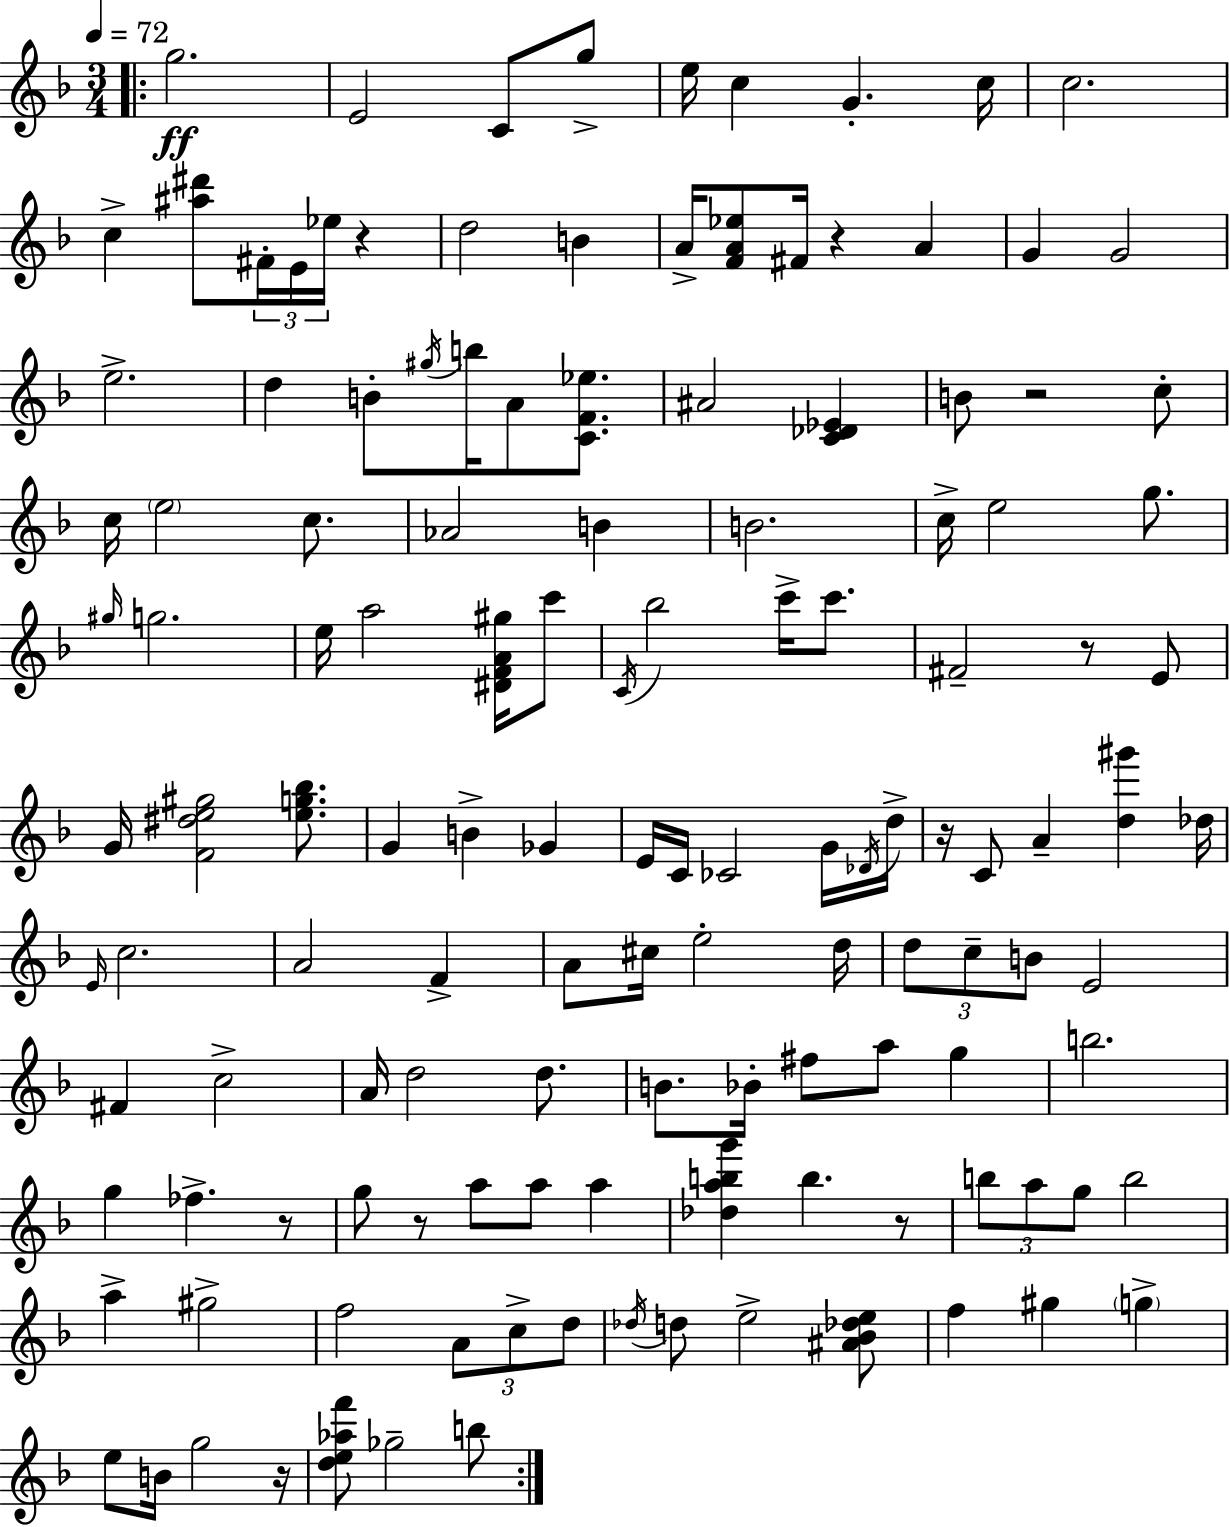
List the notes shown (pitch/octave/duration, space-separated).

G5/h. E4/h C4/e G5/e E5/s C5/q G4/q. C5/s C5/h. C5/q [A#5,D#6]/e 3(F#4/s E4/s Eb5/s) R/q D5/h B4/q A4/s [F4,A4,Eb5]/e F#4/s R/q A4/q G4/q G4/h E5/h. D5/q B4/e {G#5/s} B5/s A4/e [C4,F4,Eb5]/e. A#4/h [C4,Db4,Eb4]/q B4/e R/h C5/e C5/s E5/h C5/e. Ab4/h B4/q B4/h. C5/s E5/h G5/e. {G#5/s} G5/h. E5/s A5/h [D#4,F4,A4,G#5]/s C6/e {C4/s} Bb5/h C6/s C6/e. F#4/h R/e E4/e G4/s [F4,D#5,E5,G#5]/h [E5,G5,Bb5]/e. G4/q B4/q Gb4/q E4/s C4/s Cb4/h G4/s {Db4/s} D5/s R/s C4/e A4/q [D5,G#6]/q Db5/s {E4/s} C5/h. A4/h F4/q A4/e C#5/s E5/h D5/s 3(D5/e C5/e B4/e) E4/h F#4/q C5/h A4/s D5/h D5/e. B4/e. Bb4/s F#5/e A5/e G5/q B5/h. G5/q Fb5/q. R/e G5/e R/e A5/e A5/e A5/q [Db5,A5,B5,G6]/q B5/q. R/e 3(B5/e A5/e G5/e) B5/h A5/q G#5/h F5/h 3(A4/e C5/e D5/e) {Db5/s} D5/e E5/h [A#4,Bb4,Db5,E5]/e F5/q G#5/q G5/q E5/e B4/s G5/h R/s [D5,E5,Ab5,F6]/e Gb5/h B5/e